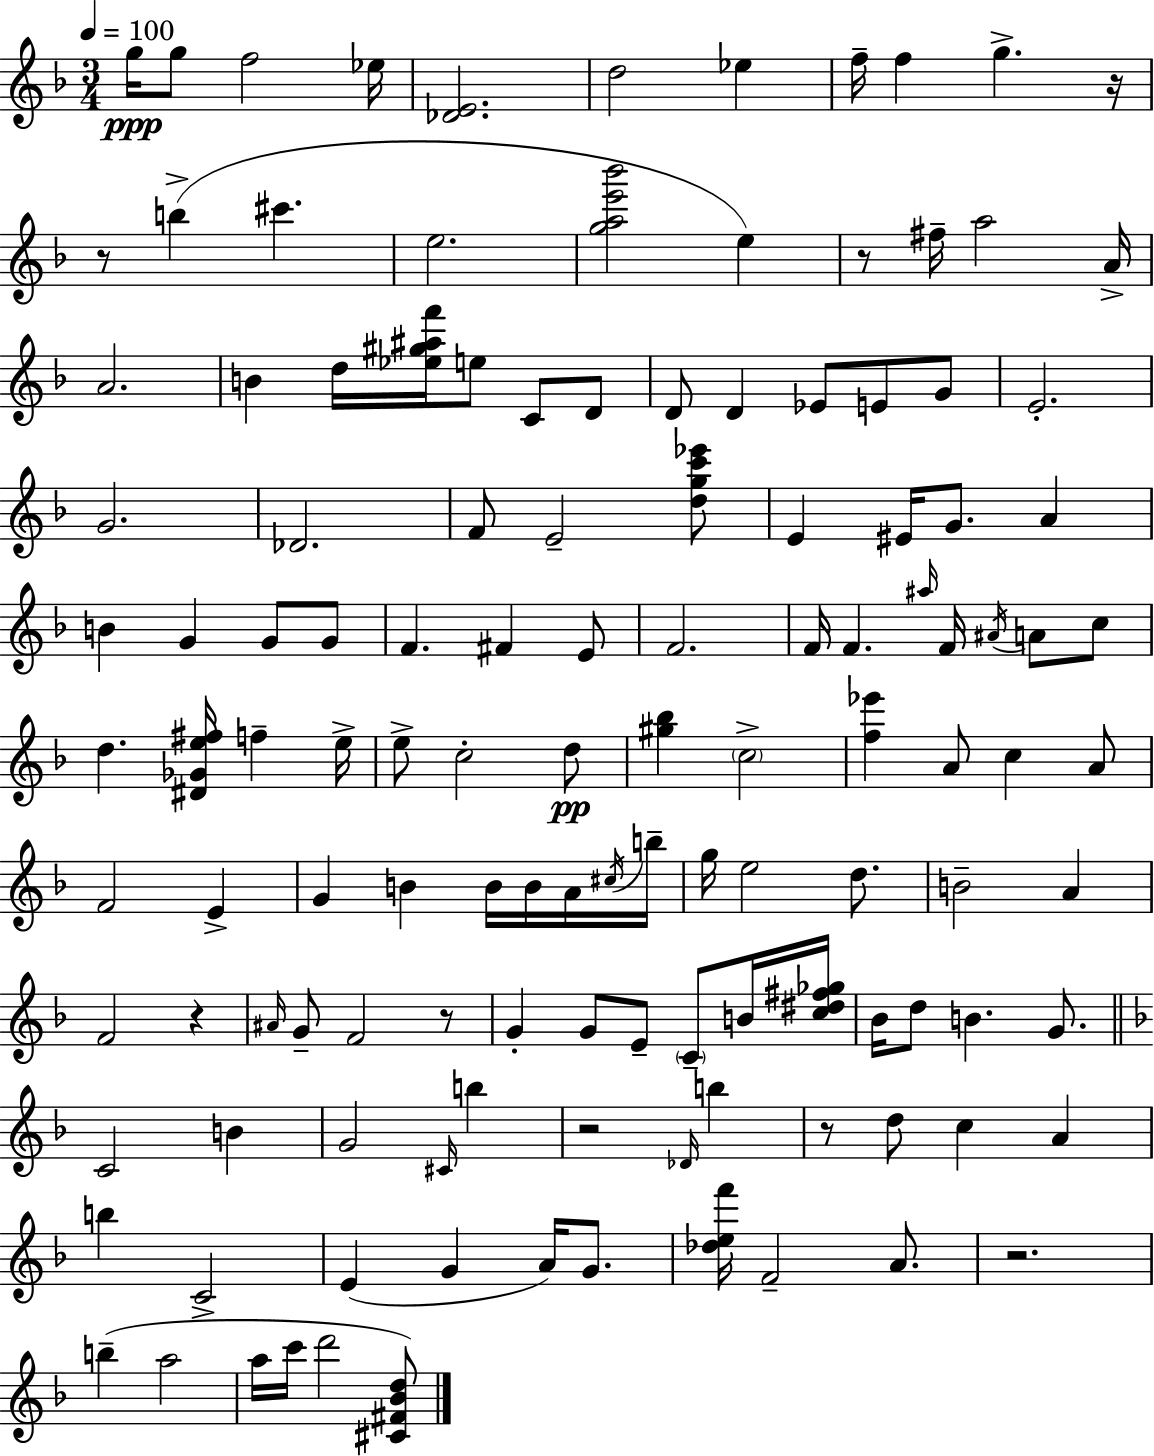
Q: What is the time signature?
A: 3/4